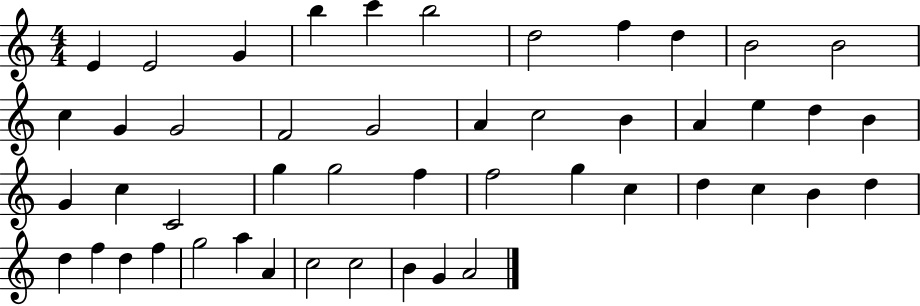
{
  \clef treble
  \numericTimeSignature
  \time 4/4
  \key c \major
  e'4 e'2 g'4 | b''4 c'''4 b''2 | d''2 f''4 d''4 | b'2 b'2 | \break c''4 g'4 g'2 | f'2 g'2 | a'4 c''2 b'4 | a'4 e''4 d''4 b'4 | \break g'4 c''4 c'2 | g''4 g''2 f''4 | f''2 g''4 c''4 | d''4 c''4 b'4 d''4 | \break d''4 f''4 d''4 f''4 | g''2 a''4 a'4 | c''2 c''2 | b'4 g'4 a'2 | \break \bar "|."
}